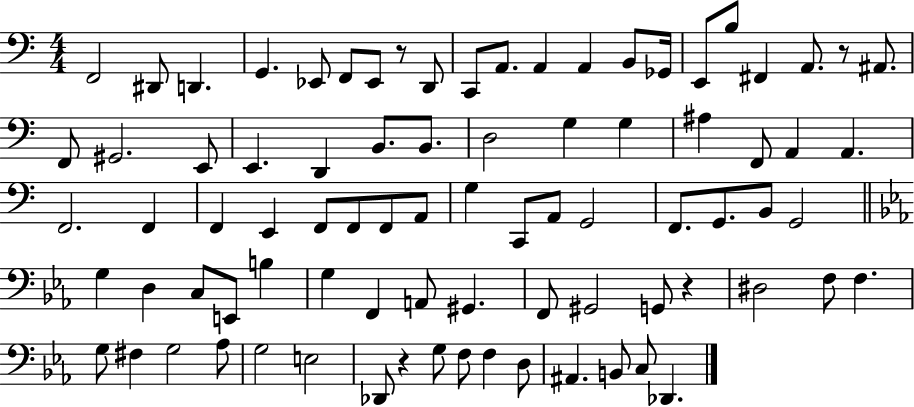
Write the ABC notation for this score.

X:1
T:
M:4/4
L:1/8
K:C clef=bass
F,,4 ^D,, =D,,3 | G,,3 _E,, F,, _E,, z D,, | C,, A,,3/2 A,,2 A,,2 B,, _G,,/2 | E,, B, ^F,,2 A,,3/2 z ^A,,3/2 |
F,, ^G,,6 E,, | E,,3 D,,2 B,,3/2 B,,3/2 | D,4 G,2 G,2 | ^A,2 F,, =A,,2 =A,,3 |
F,,6 F,,2 | F,,2 E,,2 F,, F,, F,, A,, | G,2 C,, A,, G,,4 | F,,3/2 G,,3/2 B,, G,,4 ||
K:Eb clef=bass
G,2 D,2 C, =E,, =B,2 | G,2 F,,2 =A,, ^G,,3 | F,, ^G,,4 =G,, z2 | ^D,4 F, F,3 |
G, ^F,2 G,4 A, | G,4 =E,4 | _D,, z2 G, F, F,2 =D, | ^A,,3 =B,, C, _D,,3 |]